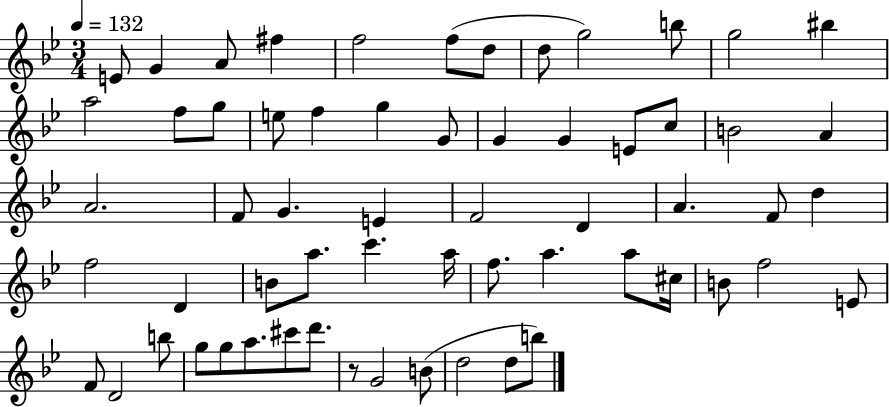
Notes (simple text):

E4/e G4/q A4/e F#5/q F5/h F5/e D5/e D5/e G5/h B5/e G5/h B#5/q A5/h F5/e G5/e E5/e F5/q G5/q G4/e G4/q G4/q E4/e C5/e B4/h A4/q A4/h. F4/e G4/q. E4/q F4/h D4/q A4/q. F4/e D5/q F5/h D4/q B4/e A5/e. C6/q. A5/s F5/e. A5/q. A5/e C#5/s B4/e F5/h E4/e F4/e D4/h B5/e G5/e G5/e A5/e. C#6/e D6/e. R/e G4/h B4/e D5/h D5/e B5/e